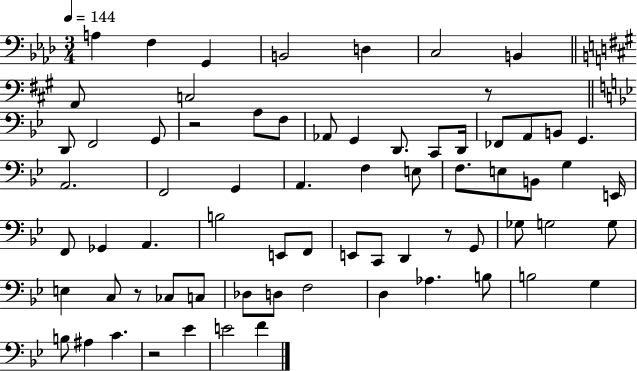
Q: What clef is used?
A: bass